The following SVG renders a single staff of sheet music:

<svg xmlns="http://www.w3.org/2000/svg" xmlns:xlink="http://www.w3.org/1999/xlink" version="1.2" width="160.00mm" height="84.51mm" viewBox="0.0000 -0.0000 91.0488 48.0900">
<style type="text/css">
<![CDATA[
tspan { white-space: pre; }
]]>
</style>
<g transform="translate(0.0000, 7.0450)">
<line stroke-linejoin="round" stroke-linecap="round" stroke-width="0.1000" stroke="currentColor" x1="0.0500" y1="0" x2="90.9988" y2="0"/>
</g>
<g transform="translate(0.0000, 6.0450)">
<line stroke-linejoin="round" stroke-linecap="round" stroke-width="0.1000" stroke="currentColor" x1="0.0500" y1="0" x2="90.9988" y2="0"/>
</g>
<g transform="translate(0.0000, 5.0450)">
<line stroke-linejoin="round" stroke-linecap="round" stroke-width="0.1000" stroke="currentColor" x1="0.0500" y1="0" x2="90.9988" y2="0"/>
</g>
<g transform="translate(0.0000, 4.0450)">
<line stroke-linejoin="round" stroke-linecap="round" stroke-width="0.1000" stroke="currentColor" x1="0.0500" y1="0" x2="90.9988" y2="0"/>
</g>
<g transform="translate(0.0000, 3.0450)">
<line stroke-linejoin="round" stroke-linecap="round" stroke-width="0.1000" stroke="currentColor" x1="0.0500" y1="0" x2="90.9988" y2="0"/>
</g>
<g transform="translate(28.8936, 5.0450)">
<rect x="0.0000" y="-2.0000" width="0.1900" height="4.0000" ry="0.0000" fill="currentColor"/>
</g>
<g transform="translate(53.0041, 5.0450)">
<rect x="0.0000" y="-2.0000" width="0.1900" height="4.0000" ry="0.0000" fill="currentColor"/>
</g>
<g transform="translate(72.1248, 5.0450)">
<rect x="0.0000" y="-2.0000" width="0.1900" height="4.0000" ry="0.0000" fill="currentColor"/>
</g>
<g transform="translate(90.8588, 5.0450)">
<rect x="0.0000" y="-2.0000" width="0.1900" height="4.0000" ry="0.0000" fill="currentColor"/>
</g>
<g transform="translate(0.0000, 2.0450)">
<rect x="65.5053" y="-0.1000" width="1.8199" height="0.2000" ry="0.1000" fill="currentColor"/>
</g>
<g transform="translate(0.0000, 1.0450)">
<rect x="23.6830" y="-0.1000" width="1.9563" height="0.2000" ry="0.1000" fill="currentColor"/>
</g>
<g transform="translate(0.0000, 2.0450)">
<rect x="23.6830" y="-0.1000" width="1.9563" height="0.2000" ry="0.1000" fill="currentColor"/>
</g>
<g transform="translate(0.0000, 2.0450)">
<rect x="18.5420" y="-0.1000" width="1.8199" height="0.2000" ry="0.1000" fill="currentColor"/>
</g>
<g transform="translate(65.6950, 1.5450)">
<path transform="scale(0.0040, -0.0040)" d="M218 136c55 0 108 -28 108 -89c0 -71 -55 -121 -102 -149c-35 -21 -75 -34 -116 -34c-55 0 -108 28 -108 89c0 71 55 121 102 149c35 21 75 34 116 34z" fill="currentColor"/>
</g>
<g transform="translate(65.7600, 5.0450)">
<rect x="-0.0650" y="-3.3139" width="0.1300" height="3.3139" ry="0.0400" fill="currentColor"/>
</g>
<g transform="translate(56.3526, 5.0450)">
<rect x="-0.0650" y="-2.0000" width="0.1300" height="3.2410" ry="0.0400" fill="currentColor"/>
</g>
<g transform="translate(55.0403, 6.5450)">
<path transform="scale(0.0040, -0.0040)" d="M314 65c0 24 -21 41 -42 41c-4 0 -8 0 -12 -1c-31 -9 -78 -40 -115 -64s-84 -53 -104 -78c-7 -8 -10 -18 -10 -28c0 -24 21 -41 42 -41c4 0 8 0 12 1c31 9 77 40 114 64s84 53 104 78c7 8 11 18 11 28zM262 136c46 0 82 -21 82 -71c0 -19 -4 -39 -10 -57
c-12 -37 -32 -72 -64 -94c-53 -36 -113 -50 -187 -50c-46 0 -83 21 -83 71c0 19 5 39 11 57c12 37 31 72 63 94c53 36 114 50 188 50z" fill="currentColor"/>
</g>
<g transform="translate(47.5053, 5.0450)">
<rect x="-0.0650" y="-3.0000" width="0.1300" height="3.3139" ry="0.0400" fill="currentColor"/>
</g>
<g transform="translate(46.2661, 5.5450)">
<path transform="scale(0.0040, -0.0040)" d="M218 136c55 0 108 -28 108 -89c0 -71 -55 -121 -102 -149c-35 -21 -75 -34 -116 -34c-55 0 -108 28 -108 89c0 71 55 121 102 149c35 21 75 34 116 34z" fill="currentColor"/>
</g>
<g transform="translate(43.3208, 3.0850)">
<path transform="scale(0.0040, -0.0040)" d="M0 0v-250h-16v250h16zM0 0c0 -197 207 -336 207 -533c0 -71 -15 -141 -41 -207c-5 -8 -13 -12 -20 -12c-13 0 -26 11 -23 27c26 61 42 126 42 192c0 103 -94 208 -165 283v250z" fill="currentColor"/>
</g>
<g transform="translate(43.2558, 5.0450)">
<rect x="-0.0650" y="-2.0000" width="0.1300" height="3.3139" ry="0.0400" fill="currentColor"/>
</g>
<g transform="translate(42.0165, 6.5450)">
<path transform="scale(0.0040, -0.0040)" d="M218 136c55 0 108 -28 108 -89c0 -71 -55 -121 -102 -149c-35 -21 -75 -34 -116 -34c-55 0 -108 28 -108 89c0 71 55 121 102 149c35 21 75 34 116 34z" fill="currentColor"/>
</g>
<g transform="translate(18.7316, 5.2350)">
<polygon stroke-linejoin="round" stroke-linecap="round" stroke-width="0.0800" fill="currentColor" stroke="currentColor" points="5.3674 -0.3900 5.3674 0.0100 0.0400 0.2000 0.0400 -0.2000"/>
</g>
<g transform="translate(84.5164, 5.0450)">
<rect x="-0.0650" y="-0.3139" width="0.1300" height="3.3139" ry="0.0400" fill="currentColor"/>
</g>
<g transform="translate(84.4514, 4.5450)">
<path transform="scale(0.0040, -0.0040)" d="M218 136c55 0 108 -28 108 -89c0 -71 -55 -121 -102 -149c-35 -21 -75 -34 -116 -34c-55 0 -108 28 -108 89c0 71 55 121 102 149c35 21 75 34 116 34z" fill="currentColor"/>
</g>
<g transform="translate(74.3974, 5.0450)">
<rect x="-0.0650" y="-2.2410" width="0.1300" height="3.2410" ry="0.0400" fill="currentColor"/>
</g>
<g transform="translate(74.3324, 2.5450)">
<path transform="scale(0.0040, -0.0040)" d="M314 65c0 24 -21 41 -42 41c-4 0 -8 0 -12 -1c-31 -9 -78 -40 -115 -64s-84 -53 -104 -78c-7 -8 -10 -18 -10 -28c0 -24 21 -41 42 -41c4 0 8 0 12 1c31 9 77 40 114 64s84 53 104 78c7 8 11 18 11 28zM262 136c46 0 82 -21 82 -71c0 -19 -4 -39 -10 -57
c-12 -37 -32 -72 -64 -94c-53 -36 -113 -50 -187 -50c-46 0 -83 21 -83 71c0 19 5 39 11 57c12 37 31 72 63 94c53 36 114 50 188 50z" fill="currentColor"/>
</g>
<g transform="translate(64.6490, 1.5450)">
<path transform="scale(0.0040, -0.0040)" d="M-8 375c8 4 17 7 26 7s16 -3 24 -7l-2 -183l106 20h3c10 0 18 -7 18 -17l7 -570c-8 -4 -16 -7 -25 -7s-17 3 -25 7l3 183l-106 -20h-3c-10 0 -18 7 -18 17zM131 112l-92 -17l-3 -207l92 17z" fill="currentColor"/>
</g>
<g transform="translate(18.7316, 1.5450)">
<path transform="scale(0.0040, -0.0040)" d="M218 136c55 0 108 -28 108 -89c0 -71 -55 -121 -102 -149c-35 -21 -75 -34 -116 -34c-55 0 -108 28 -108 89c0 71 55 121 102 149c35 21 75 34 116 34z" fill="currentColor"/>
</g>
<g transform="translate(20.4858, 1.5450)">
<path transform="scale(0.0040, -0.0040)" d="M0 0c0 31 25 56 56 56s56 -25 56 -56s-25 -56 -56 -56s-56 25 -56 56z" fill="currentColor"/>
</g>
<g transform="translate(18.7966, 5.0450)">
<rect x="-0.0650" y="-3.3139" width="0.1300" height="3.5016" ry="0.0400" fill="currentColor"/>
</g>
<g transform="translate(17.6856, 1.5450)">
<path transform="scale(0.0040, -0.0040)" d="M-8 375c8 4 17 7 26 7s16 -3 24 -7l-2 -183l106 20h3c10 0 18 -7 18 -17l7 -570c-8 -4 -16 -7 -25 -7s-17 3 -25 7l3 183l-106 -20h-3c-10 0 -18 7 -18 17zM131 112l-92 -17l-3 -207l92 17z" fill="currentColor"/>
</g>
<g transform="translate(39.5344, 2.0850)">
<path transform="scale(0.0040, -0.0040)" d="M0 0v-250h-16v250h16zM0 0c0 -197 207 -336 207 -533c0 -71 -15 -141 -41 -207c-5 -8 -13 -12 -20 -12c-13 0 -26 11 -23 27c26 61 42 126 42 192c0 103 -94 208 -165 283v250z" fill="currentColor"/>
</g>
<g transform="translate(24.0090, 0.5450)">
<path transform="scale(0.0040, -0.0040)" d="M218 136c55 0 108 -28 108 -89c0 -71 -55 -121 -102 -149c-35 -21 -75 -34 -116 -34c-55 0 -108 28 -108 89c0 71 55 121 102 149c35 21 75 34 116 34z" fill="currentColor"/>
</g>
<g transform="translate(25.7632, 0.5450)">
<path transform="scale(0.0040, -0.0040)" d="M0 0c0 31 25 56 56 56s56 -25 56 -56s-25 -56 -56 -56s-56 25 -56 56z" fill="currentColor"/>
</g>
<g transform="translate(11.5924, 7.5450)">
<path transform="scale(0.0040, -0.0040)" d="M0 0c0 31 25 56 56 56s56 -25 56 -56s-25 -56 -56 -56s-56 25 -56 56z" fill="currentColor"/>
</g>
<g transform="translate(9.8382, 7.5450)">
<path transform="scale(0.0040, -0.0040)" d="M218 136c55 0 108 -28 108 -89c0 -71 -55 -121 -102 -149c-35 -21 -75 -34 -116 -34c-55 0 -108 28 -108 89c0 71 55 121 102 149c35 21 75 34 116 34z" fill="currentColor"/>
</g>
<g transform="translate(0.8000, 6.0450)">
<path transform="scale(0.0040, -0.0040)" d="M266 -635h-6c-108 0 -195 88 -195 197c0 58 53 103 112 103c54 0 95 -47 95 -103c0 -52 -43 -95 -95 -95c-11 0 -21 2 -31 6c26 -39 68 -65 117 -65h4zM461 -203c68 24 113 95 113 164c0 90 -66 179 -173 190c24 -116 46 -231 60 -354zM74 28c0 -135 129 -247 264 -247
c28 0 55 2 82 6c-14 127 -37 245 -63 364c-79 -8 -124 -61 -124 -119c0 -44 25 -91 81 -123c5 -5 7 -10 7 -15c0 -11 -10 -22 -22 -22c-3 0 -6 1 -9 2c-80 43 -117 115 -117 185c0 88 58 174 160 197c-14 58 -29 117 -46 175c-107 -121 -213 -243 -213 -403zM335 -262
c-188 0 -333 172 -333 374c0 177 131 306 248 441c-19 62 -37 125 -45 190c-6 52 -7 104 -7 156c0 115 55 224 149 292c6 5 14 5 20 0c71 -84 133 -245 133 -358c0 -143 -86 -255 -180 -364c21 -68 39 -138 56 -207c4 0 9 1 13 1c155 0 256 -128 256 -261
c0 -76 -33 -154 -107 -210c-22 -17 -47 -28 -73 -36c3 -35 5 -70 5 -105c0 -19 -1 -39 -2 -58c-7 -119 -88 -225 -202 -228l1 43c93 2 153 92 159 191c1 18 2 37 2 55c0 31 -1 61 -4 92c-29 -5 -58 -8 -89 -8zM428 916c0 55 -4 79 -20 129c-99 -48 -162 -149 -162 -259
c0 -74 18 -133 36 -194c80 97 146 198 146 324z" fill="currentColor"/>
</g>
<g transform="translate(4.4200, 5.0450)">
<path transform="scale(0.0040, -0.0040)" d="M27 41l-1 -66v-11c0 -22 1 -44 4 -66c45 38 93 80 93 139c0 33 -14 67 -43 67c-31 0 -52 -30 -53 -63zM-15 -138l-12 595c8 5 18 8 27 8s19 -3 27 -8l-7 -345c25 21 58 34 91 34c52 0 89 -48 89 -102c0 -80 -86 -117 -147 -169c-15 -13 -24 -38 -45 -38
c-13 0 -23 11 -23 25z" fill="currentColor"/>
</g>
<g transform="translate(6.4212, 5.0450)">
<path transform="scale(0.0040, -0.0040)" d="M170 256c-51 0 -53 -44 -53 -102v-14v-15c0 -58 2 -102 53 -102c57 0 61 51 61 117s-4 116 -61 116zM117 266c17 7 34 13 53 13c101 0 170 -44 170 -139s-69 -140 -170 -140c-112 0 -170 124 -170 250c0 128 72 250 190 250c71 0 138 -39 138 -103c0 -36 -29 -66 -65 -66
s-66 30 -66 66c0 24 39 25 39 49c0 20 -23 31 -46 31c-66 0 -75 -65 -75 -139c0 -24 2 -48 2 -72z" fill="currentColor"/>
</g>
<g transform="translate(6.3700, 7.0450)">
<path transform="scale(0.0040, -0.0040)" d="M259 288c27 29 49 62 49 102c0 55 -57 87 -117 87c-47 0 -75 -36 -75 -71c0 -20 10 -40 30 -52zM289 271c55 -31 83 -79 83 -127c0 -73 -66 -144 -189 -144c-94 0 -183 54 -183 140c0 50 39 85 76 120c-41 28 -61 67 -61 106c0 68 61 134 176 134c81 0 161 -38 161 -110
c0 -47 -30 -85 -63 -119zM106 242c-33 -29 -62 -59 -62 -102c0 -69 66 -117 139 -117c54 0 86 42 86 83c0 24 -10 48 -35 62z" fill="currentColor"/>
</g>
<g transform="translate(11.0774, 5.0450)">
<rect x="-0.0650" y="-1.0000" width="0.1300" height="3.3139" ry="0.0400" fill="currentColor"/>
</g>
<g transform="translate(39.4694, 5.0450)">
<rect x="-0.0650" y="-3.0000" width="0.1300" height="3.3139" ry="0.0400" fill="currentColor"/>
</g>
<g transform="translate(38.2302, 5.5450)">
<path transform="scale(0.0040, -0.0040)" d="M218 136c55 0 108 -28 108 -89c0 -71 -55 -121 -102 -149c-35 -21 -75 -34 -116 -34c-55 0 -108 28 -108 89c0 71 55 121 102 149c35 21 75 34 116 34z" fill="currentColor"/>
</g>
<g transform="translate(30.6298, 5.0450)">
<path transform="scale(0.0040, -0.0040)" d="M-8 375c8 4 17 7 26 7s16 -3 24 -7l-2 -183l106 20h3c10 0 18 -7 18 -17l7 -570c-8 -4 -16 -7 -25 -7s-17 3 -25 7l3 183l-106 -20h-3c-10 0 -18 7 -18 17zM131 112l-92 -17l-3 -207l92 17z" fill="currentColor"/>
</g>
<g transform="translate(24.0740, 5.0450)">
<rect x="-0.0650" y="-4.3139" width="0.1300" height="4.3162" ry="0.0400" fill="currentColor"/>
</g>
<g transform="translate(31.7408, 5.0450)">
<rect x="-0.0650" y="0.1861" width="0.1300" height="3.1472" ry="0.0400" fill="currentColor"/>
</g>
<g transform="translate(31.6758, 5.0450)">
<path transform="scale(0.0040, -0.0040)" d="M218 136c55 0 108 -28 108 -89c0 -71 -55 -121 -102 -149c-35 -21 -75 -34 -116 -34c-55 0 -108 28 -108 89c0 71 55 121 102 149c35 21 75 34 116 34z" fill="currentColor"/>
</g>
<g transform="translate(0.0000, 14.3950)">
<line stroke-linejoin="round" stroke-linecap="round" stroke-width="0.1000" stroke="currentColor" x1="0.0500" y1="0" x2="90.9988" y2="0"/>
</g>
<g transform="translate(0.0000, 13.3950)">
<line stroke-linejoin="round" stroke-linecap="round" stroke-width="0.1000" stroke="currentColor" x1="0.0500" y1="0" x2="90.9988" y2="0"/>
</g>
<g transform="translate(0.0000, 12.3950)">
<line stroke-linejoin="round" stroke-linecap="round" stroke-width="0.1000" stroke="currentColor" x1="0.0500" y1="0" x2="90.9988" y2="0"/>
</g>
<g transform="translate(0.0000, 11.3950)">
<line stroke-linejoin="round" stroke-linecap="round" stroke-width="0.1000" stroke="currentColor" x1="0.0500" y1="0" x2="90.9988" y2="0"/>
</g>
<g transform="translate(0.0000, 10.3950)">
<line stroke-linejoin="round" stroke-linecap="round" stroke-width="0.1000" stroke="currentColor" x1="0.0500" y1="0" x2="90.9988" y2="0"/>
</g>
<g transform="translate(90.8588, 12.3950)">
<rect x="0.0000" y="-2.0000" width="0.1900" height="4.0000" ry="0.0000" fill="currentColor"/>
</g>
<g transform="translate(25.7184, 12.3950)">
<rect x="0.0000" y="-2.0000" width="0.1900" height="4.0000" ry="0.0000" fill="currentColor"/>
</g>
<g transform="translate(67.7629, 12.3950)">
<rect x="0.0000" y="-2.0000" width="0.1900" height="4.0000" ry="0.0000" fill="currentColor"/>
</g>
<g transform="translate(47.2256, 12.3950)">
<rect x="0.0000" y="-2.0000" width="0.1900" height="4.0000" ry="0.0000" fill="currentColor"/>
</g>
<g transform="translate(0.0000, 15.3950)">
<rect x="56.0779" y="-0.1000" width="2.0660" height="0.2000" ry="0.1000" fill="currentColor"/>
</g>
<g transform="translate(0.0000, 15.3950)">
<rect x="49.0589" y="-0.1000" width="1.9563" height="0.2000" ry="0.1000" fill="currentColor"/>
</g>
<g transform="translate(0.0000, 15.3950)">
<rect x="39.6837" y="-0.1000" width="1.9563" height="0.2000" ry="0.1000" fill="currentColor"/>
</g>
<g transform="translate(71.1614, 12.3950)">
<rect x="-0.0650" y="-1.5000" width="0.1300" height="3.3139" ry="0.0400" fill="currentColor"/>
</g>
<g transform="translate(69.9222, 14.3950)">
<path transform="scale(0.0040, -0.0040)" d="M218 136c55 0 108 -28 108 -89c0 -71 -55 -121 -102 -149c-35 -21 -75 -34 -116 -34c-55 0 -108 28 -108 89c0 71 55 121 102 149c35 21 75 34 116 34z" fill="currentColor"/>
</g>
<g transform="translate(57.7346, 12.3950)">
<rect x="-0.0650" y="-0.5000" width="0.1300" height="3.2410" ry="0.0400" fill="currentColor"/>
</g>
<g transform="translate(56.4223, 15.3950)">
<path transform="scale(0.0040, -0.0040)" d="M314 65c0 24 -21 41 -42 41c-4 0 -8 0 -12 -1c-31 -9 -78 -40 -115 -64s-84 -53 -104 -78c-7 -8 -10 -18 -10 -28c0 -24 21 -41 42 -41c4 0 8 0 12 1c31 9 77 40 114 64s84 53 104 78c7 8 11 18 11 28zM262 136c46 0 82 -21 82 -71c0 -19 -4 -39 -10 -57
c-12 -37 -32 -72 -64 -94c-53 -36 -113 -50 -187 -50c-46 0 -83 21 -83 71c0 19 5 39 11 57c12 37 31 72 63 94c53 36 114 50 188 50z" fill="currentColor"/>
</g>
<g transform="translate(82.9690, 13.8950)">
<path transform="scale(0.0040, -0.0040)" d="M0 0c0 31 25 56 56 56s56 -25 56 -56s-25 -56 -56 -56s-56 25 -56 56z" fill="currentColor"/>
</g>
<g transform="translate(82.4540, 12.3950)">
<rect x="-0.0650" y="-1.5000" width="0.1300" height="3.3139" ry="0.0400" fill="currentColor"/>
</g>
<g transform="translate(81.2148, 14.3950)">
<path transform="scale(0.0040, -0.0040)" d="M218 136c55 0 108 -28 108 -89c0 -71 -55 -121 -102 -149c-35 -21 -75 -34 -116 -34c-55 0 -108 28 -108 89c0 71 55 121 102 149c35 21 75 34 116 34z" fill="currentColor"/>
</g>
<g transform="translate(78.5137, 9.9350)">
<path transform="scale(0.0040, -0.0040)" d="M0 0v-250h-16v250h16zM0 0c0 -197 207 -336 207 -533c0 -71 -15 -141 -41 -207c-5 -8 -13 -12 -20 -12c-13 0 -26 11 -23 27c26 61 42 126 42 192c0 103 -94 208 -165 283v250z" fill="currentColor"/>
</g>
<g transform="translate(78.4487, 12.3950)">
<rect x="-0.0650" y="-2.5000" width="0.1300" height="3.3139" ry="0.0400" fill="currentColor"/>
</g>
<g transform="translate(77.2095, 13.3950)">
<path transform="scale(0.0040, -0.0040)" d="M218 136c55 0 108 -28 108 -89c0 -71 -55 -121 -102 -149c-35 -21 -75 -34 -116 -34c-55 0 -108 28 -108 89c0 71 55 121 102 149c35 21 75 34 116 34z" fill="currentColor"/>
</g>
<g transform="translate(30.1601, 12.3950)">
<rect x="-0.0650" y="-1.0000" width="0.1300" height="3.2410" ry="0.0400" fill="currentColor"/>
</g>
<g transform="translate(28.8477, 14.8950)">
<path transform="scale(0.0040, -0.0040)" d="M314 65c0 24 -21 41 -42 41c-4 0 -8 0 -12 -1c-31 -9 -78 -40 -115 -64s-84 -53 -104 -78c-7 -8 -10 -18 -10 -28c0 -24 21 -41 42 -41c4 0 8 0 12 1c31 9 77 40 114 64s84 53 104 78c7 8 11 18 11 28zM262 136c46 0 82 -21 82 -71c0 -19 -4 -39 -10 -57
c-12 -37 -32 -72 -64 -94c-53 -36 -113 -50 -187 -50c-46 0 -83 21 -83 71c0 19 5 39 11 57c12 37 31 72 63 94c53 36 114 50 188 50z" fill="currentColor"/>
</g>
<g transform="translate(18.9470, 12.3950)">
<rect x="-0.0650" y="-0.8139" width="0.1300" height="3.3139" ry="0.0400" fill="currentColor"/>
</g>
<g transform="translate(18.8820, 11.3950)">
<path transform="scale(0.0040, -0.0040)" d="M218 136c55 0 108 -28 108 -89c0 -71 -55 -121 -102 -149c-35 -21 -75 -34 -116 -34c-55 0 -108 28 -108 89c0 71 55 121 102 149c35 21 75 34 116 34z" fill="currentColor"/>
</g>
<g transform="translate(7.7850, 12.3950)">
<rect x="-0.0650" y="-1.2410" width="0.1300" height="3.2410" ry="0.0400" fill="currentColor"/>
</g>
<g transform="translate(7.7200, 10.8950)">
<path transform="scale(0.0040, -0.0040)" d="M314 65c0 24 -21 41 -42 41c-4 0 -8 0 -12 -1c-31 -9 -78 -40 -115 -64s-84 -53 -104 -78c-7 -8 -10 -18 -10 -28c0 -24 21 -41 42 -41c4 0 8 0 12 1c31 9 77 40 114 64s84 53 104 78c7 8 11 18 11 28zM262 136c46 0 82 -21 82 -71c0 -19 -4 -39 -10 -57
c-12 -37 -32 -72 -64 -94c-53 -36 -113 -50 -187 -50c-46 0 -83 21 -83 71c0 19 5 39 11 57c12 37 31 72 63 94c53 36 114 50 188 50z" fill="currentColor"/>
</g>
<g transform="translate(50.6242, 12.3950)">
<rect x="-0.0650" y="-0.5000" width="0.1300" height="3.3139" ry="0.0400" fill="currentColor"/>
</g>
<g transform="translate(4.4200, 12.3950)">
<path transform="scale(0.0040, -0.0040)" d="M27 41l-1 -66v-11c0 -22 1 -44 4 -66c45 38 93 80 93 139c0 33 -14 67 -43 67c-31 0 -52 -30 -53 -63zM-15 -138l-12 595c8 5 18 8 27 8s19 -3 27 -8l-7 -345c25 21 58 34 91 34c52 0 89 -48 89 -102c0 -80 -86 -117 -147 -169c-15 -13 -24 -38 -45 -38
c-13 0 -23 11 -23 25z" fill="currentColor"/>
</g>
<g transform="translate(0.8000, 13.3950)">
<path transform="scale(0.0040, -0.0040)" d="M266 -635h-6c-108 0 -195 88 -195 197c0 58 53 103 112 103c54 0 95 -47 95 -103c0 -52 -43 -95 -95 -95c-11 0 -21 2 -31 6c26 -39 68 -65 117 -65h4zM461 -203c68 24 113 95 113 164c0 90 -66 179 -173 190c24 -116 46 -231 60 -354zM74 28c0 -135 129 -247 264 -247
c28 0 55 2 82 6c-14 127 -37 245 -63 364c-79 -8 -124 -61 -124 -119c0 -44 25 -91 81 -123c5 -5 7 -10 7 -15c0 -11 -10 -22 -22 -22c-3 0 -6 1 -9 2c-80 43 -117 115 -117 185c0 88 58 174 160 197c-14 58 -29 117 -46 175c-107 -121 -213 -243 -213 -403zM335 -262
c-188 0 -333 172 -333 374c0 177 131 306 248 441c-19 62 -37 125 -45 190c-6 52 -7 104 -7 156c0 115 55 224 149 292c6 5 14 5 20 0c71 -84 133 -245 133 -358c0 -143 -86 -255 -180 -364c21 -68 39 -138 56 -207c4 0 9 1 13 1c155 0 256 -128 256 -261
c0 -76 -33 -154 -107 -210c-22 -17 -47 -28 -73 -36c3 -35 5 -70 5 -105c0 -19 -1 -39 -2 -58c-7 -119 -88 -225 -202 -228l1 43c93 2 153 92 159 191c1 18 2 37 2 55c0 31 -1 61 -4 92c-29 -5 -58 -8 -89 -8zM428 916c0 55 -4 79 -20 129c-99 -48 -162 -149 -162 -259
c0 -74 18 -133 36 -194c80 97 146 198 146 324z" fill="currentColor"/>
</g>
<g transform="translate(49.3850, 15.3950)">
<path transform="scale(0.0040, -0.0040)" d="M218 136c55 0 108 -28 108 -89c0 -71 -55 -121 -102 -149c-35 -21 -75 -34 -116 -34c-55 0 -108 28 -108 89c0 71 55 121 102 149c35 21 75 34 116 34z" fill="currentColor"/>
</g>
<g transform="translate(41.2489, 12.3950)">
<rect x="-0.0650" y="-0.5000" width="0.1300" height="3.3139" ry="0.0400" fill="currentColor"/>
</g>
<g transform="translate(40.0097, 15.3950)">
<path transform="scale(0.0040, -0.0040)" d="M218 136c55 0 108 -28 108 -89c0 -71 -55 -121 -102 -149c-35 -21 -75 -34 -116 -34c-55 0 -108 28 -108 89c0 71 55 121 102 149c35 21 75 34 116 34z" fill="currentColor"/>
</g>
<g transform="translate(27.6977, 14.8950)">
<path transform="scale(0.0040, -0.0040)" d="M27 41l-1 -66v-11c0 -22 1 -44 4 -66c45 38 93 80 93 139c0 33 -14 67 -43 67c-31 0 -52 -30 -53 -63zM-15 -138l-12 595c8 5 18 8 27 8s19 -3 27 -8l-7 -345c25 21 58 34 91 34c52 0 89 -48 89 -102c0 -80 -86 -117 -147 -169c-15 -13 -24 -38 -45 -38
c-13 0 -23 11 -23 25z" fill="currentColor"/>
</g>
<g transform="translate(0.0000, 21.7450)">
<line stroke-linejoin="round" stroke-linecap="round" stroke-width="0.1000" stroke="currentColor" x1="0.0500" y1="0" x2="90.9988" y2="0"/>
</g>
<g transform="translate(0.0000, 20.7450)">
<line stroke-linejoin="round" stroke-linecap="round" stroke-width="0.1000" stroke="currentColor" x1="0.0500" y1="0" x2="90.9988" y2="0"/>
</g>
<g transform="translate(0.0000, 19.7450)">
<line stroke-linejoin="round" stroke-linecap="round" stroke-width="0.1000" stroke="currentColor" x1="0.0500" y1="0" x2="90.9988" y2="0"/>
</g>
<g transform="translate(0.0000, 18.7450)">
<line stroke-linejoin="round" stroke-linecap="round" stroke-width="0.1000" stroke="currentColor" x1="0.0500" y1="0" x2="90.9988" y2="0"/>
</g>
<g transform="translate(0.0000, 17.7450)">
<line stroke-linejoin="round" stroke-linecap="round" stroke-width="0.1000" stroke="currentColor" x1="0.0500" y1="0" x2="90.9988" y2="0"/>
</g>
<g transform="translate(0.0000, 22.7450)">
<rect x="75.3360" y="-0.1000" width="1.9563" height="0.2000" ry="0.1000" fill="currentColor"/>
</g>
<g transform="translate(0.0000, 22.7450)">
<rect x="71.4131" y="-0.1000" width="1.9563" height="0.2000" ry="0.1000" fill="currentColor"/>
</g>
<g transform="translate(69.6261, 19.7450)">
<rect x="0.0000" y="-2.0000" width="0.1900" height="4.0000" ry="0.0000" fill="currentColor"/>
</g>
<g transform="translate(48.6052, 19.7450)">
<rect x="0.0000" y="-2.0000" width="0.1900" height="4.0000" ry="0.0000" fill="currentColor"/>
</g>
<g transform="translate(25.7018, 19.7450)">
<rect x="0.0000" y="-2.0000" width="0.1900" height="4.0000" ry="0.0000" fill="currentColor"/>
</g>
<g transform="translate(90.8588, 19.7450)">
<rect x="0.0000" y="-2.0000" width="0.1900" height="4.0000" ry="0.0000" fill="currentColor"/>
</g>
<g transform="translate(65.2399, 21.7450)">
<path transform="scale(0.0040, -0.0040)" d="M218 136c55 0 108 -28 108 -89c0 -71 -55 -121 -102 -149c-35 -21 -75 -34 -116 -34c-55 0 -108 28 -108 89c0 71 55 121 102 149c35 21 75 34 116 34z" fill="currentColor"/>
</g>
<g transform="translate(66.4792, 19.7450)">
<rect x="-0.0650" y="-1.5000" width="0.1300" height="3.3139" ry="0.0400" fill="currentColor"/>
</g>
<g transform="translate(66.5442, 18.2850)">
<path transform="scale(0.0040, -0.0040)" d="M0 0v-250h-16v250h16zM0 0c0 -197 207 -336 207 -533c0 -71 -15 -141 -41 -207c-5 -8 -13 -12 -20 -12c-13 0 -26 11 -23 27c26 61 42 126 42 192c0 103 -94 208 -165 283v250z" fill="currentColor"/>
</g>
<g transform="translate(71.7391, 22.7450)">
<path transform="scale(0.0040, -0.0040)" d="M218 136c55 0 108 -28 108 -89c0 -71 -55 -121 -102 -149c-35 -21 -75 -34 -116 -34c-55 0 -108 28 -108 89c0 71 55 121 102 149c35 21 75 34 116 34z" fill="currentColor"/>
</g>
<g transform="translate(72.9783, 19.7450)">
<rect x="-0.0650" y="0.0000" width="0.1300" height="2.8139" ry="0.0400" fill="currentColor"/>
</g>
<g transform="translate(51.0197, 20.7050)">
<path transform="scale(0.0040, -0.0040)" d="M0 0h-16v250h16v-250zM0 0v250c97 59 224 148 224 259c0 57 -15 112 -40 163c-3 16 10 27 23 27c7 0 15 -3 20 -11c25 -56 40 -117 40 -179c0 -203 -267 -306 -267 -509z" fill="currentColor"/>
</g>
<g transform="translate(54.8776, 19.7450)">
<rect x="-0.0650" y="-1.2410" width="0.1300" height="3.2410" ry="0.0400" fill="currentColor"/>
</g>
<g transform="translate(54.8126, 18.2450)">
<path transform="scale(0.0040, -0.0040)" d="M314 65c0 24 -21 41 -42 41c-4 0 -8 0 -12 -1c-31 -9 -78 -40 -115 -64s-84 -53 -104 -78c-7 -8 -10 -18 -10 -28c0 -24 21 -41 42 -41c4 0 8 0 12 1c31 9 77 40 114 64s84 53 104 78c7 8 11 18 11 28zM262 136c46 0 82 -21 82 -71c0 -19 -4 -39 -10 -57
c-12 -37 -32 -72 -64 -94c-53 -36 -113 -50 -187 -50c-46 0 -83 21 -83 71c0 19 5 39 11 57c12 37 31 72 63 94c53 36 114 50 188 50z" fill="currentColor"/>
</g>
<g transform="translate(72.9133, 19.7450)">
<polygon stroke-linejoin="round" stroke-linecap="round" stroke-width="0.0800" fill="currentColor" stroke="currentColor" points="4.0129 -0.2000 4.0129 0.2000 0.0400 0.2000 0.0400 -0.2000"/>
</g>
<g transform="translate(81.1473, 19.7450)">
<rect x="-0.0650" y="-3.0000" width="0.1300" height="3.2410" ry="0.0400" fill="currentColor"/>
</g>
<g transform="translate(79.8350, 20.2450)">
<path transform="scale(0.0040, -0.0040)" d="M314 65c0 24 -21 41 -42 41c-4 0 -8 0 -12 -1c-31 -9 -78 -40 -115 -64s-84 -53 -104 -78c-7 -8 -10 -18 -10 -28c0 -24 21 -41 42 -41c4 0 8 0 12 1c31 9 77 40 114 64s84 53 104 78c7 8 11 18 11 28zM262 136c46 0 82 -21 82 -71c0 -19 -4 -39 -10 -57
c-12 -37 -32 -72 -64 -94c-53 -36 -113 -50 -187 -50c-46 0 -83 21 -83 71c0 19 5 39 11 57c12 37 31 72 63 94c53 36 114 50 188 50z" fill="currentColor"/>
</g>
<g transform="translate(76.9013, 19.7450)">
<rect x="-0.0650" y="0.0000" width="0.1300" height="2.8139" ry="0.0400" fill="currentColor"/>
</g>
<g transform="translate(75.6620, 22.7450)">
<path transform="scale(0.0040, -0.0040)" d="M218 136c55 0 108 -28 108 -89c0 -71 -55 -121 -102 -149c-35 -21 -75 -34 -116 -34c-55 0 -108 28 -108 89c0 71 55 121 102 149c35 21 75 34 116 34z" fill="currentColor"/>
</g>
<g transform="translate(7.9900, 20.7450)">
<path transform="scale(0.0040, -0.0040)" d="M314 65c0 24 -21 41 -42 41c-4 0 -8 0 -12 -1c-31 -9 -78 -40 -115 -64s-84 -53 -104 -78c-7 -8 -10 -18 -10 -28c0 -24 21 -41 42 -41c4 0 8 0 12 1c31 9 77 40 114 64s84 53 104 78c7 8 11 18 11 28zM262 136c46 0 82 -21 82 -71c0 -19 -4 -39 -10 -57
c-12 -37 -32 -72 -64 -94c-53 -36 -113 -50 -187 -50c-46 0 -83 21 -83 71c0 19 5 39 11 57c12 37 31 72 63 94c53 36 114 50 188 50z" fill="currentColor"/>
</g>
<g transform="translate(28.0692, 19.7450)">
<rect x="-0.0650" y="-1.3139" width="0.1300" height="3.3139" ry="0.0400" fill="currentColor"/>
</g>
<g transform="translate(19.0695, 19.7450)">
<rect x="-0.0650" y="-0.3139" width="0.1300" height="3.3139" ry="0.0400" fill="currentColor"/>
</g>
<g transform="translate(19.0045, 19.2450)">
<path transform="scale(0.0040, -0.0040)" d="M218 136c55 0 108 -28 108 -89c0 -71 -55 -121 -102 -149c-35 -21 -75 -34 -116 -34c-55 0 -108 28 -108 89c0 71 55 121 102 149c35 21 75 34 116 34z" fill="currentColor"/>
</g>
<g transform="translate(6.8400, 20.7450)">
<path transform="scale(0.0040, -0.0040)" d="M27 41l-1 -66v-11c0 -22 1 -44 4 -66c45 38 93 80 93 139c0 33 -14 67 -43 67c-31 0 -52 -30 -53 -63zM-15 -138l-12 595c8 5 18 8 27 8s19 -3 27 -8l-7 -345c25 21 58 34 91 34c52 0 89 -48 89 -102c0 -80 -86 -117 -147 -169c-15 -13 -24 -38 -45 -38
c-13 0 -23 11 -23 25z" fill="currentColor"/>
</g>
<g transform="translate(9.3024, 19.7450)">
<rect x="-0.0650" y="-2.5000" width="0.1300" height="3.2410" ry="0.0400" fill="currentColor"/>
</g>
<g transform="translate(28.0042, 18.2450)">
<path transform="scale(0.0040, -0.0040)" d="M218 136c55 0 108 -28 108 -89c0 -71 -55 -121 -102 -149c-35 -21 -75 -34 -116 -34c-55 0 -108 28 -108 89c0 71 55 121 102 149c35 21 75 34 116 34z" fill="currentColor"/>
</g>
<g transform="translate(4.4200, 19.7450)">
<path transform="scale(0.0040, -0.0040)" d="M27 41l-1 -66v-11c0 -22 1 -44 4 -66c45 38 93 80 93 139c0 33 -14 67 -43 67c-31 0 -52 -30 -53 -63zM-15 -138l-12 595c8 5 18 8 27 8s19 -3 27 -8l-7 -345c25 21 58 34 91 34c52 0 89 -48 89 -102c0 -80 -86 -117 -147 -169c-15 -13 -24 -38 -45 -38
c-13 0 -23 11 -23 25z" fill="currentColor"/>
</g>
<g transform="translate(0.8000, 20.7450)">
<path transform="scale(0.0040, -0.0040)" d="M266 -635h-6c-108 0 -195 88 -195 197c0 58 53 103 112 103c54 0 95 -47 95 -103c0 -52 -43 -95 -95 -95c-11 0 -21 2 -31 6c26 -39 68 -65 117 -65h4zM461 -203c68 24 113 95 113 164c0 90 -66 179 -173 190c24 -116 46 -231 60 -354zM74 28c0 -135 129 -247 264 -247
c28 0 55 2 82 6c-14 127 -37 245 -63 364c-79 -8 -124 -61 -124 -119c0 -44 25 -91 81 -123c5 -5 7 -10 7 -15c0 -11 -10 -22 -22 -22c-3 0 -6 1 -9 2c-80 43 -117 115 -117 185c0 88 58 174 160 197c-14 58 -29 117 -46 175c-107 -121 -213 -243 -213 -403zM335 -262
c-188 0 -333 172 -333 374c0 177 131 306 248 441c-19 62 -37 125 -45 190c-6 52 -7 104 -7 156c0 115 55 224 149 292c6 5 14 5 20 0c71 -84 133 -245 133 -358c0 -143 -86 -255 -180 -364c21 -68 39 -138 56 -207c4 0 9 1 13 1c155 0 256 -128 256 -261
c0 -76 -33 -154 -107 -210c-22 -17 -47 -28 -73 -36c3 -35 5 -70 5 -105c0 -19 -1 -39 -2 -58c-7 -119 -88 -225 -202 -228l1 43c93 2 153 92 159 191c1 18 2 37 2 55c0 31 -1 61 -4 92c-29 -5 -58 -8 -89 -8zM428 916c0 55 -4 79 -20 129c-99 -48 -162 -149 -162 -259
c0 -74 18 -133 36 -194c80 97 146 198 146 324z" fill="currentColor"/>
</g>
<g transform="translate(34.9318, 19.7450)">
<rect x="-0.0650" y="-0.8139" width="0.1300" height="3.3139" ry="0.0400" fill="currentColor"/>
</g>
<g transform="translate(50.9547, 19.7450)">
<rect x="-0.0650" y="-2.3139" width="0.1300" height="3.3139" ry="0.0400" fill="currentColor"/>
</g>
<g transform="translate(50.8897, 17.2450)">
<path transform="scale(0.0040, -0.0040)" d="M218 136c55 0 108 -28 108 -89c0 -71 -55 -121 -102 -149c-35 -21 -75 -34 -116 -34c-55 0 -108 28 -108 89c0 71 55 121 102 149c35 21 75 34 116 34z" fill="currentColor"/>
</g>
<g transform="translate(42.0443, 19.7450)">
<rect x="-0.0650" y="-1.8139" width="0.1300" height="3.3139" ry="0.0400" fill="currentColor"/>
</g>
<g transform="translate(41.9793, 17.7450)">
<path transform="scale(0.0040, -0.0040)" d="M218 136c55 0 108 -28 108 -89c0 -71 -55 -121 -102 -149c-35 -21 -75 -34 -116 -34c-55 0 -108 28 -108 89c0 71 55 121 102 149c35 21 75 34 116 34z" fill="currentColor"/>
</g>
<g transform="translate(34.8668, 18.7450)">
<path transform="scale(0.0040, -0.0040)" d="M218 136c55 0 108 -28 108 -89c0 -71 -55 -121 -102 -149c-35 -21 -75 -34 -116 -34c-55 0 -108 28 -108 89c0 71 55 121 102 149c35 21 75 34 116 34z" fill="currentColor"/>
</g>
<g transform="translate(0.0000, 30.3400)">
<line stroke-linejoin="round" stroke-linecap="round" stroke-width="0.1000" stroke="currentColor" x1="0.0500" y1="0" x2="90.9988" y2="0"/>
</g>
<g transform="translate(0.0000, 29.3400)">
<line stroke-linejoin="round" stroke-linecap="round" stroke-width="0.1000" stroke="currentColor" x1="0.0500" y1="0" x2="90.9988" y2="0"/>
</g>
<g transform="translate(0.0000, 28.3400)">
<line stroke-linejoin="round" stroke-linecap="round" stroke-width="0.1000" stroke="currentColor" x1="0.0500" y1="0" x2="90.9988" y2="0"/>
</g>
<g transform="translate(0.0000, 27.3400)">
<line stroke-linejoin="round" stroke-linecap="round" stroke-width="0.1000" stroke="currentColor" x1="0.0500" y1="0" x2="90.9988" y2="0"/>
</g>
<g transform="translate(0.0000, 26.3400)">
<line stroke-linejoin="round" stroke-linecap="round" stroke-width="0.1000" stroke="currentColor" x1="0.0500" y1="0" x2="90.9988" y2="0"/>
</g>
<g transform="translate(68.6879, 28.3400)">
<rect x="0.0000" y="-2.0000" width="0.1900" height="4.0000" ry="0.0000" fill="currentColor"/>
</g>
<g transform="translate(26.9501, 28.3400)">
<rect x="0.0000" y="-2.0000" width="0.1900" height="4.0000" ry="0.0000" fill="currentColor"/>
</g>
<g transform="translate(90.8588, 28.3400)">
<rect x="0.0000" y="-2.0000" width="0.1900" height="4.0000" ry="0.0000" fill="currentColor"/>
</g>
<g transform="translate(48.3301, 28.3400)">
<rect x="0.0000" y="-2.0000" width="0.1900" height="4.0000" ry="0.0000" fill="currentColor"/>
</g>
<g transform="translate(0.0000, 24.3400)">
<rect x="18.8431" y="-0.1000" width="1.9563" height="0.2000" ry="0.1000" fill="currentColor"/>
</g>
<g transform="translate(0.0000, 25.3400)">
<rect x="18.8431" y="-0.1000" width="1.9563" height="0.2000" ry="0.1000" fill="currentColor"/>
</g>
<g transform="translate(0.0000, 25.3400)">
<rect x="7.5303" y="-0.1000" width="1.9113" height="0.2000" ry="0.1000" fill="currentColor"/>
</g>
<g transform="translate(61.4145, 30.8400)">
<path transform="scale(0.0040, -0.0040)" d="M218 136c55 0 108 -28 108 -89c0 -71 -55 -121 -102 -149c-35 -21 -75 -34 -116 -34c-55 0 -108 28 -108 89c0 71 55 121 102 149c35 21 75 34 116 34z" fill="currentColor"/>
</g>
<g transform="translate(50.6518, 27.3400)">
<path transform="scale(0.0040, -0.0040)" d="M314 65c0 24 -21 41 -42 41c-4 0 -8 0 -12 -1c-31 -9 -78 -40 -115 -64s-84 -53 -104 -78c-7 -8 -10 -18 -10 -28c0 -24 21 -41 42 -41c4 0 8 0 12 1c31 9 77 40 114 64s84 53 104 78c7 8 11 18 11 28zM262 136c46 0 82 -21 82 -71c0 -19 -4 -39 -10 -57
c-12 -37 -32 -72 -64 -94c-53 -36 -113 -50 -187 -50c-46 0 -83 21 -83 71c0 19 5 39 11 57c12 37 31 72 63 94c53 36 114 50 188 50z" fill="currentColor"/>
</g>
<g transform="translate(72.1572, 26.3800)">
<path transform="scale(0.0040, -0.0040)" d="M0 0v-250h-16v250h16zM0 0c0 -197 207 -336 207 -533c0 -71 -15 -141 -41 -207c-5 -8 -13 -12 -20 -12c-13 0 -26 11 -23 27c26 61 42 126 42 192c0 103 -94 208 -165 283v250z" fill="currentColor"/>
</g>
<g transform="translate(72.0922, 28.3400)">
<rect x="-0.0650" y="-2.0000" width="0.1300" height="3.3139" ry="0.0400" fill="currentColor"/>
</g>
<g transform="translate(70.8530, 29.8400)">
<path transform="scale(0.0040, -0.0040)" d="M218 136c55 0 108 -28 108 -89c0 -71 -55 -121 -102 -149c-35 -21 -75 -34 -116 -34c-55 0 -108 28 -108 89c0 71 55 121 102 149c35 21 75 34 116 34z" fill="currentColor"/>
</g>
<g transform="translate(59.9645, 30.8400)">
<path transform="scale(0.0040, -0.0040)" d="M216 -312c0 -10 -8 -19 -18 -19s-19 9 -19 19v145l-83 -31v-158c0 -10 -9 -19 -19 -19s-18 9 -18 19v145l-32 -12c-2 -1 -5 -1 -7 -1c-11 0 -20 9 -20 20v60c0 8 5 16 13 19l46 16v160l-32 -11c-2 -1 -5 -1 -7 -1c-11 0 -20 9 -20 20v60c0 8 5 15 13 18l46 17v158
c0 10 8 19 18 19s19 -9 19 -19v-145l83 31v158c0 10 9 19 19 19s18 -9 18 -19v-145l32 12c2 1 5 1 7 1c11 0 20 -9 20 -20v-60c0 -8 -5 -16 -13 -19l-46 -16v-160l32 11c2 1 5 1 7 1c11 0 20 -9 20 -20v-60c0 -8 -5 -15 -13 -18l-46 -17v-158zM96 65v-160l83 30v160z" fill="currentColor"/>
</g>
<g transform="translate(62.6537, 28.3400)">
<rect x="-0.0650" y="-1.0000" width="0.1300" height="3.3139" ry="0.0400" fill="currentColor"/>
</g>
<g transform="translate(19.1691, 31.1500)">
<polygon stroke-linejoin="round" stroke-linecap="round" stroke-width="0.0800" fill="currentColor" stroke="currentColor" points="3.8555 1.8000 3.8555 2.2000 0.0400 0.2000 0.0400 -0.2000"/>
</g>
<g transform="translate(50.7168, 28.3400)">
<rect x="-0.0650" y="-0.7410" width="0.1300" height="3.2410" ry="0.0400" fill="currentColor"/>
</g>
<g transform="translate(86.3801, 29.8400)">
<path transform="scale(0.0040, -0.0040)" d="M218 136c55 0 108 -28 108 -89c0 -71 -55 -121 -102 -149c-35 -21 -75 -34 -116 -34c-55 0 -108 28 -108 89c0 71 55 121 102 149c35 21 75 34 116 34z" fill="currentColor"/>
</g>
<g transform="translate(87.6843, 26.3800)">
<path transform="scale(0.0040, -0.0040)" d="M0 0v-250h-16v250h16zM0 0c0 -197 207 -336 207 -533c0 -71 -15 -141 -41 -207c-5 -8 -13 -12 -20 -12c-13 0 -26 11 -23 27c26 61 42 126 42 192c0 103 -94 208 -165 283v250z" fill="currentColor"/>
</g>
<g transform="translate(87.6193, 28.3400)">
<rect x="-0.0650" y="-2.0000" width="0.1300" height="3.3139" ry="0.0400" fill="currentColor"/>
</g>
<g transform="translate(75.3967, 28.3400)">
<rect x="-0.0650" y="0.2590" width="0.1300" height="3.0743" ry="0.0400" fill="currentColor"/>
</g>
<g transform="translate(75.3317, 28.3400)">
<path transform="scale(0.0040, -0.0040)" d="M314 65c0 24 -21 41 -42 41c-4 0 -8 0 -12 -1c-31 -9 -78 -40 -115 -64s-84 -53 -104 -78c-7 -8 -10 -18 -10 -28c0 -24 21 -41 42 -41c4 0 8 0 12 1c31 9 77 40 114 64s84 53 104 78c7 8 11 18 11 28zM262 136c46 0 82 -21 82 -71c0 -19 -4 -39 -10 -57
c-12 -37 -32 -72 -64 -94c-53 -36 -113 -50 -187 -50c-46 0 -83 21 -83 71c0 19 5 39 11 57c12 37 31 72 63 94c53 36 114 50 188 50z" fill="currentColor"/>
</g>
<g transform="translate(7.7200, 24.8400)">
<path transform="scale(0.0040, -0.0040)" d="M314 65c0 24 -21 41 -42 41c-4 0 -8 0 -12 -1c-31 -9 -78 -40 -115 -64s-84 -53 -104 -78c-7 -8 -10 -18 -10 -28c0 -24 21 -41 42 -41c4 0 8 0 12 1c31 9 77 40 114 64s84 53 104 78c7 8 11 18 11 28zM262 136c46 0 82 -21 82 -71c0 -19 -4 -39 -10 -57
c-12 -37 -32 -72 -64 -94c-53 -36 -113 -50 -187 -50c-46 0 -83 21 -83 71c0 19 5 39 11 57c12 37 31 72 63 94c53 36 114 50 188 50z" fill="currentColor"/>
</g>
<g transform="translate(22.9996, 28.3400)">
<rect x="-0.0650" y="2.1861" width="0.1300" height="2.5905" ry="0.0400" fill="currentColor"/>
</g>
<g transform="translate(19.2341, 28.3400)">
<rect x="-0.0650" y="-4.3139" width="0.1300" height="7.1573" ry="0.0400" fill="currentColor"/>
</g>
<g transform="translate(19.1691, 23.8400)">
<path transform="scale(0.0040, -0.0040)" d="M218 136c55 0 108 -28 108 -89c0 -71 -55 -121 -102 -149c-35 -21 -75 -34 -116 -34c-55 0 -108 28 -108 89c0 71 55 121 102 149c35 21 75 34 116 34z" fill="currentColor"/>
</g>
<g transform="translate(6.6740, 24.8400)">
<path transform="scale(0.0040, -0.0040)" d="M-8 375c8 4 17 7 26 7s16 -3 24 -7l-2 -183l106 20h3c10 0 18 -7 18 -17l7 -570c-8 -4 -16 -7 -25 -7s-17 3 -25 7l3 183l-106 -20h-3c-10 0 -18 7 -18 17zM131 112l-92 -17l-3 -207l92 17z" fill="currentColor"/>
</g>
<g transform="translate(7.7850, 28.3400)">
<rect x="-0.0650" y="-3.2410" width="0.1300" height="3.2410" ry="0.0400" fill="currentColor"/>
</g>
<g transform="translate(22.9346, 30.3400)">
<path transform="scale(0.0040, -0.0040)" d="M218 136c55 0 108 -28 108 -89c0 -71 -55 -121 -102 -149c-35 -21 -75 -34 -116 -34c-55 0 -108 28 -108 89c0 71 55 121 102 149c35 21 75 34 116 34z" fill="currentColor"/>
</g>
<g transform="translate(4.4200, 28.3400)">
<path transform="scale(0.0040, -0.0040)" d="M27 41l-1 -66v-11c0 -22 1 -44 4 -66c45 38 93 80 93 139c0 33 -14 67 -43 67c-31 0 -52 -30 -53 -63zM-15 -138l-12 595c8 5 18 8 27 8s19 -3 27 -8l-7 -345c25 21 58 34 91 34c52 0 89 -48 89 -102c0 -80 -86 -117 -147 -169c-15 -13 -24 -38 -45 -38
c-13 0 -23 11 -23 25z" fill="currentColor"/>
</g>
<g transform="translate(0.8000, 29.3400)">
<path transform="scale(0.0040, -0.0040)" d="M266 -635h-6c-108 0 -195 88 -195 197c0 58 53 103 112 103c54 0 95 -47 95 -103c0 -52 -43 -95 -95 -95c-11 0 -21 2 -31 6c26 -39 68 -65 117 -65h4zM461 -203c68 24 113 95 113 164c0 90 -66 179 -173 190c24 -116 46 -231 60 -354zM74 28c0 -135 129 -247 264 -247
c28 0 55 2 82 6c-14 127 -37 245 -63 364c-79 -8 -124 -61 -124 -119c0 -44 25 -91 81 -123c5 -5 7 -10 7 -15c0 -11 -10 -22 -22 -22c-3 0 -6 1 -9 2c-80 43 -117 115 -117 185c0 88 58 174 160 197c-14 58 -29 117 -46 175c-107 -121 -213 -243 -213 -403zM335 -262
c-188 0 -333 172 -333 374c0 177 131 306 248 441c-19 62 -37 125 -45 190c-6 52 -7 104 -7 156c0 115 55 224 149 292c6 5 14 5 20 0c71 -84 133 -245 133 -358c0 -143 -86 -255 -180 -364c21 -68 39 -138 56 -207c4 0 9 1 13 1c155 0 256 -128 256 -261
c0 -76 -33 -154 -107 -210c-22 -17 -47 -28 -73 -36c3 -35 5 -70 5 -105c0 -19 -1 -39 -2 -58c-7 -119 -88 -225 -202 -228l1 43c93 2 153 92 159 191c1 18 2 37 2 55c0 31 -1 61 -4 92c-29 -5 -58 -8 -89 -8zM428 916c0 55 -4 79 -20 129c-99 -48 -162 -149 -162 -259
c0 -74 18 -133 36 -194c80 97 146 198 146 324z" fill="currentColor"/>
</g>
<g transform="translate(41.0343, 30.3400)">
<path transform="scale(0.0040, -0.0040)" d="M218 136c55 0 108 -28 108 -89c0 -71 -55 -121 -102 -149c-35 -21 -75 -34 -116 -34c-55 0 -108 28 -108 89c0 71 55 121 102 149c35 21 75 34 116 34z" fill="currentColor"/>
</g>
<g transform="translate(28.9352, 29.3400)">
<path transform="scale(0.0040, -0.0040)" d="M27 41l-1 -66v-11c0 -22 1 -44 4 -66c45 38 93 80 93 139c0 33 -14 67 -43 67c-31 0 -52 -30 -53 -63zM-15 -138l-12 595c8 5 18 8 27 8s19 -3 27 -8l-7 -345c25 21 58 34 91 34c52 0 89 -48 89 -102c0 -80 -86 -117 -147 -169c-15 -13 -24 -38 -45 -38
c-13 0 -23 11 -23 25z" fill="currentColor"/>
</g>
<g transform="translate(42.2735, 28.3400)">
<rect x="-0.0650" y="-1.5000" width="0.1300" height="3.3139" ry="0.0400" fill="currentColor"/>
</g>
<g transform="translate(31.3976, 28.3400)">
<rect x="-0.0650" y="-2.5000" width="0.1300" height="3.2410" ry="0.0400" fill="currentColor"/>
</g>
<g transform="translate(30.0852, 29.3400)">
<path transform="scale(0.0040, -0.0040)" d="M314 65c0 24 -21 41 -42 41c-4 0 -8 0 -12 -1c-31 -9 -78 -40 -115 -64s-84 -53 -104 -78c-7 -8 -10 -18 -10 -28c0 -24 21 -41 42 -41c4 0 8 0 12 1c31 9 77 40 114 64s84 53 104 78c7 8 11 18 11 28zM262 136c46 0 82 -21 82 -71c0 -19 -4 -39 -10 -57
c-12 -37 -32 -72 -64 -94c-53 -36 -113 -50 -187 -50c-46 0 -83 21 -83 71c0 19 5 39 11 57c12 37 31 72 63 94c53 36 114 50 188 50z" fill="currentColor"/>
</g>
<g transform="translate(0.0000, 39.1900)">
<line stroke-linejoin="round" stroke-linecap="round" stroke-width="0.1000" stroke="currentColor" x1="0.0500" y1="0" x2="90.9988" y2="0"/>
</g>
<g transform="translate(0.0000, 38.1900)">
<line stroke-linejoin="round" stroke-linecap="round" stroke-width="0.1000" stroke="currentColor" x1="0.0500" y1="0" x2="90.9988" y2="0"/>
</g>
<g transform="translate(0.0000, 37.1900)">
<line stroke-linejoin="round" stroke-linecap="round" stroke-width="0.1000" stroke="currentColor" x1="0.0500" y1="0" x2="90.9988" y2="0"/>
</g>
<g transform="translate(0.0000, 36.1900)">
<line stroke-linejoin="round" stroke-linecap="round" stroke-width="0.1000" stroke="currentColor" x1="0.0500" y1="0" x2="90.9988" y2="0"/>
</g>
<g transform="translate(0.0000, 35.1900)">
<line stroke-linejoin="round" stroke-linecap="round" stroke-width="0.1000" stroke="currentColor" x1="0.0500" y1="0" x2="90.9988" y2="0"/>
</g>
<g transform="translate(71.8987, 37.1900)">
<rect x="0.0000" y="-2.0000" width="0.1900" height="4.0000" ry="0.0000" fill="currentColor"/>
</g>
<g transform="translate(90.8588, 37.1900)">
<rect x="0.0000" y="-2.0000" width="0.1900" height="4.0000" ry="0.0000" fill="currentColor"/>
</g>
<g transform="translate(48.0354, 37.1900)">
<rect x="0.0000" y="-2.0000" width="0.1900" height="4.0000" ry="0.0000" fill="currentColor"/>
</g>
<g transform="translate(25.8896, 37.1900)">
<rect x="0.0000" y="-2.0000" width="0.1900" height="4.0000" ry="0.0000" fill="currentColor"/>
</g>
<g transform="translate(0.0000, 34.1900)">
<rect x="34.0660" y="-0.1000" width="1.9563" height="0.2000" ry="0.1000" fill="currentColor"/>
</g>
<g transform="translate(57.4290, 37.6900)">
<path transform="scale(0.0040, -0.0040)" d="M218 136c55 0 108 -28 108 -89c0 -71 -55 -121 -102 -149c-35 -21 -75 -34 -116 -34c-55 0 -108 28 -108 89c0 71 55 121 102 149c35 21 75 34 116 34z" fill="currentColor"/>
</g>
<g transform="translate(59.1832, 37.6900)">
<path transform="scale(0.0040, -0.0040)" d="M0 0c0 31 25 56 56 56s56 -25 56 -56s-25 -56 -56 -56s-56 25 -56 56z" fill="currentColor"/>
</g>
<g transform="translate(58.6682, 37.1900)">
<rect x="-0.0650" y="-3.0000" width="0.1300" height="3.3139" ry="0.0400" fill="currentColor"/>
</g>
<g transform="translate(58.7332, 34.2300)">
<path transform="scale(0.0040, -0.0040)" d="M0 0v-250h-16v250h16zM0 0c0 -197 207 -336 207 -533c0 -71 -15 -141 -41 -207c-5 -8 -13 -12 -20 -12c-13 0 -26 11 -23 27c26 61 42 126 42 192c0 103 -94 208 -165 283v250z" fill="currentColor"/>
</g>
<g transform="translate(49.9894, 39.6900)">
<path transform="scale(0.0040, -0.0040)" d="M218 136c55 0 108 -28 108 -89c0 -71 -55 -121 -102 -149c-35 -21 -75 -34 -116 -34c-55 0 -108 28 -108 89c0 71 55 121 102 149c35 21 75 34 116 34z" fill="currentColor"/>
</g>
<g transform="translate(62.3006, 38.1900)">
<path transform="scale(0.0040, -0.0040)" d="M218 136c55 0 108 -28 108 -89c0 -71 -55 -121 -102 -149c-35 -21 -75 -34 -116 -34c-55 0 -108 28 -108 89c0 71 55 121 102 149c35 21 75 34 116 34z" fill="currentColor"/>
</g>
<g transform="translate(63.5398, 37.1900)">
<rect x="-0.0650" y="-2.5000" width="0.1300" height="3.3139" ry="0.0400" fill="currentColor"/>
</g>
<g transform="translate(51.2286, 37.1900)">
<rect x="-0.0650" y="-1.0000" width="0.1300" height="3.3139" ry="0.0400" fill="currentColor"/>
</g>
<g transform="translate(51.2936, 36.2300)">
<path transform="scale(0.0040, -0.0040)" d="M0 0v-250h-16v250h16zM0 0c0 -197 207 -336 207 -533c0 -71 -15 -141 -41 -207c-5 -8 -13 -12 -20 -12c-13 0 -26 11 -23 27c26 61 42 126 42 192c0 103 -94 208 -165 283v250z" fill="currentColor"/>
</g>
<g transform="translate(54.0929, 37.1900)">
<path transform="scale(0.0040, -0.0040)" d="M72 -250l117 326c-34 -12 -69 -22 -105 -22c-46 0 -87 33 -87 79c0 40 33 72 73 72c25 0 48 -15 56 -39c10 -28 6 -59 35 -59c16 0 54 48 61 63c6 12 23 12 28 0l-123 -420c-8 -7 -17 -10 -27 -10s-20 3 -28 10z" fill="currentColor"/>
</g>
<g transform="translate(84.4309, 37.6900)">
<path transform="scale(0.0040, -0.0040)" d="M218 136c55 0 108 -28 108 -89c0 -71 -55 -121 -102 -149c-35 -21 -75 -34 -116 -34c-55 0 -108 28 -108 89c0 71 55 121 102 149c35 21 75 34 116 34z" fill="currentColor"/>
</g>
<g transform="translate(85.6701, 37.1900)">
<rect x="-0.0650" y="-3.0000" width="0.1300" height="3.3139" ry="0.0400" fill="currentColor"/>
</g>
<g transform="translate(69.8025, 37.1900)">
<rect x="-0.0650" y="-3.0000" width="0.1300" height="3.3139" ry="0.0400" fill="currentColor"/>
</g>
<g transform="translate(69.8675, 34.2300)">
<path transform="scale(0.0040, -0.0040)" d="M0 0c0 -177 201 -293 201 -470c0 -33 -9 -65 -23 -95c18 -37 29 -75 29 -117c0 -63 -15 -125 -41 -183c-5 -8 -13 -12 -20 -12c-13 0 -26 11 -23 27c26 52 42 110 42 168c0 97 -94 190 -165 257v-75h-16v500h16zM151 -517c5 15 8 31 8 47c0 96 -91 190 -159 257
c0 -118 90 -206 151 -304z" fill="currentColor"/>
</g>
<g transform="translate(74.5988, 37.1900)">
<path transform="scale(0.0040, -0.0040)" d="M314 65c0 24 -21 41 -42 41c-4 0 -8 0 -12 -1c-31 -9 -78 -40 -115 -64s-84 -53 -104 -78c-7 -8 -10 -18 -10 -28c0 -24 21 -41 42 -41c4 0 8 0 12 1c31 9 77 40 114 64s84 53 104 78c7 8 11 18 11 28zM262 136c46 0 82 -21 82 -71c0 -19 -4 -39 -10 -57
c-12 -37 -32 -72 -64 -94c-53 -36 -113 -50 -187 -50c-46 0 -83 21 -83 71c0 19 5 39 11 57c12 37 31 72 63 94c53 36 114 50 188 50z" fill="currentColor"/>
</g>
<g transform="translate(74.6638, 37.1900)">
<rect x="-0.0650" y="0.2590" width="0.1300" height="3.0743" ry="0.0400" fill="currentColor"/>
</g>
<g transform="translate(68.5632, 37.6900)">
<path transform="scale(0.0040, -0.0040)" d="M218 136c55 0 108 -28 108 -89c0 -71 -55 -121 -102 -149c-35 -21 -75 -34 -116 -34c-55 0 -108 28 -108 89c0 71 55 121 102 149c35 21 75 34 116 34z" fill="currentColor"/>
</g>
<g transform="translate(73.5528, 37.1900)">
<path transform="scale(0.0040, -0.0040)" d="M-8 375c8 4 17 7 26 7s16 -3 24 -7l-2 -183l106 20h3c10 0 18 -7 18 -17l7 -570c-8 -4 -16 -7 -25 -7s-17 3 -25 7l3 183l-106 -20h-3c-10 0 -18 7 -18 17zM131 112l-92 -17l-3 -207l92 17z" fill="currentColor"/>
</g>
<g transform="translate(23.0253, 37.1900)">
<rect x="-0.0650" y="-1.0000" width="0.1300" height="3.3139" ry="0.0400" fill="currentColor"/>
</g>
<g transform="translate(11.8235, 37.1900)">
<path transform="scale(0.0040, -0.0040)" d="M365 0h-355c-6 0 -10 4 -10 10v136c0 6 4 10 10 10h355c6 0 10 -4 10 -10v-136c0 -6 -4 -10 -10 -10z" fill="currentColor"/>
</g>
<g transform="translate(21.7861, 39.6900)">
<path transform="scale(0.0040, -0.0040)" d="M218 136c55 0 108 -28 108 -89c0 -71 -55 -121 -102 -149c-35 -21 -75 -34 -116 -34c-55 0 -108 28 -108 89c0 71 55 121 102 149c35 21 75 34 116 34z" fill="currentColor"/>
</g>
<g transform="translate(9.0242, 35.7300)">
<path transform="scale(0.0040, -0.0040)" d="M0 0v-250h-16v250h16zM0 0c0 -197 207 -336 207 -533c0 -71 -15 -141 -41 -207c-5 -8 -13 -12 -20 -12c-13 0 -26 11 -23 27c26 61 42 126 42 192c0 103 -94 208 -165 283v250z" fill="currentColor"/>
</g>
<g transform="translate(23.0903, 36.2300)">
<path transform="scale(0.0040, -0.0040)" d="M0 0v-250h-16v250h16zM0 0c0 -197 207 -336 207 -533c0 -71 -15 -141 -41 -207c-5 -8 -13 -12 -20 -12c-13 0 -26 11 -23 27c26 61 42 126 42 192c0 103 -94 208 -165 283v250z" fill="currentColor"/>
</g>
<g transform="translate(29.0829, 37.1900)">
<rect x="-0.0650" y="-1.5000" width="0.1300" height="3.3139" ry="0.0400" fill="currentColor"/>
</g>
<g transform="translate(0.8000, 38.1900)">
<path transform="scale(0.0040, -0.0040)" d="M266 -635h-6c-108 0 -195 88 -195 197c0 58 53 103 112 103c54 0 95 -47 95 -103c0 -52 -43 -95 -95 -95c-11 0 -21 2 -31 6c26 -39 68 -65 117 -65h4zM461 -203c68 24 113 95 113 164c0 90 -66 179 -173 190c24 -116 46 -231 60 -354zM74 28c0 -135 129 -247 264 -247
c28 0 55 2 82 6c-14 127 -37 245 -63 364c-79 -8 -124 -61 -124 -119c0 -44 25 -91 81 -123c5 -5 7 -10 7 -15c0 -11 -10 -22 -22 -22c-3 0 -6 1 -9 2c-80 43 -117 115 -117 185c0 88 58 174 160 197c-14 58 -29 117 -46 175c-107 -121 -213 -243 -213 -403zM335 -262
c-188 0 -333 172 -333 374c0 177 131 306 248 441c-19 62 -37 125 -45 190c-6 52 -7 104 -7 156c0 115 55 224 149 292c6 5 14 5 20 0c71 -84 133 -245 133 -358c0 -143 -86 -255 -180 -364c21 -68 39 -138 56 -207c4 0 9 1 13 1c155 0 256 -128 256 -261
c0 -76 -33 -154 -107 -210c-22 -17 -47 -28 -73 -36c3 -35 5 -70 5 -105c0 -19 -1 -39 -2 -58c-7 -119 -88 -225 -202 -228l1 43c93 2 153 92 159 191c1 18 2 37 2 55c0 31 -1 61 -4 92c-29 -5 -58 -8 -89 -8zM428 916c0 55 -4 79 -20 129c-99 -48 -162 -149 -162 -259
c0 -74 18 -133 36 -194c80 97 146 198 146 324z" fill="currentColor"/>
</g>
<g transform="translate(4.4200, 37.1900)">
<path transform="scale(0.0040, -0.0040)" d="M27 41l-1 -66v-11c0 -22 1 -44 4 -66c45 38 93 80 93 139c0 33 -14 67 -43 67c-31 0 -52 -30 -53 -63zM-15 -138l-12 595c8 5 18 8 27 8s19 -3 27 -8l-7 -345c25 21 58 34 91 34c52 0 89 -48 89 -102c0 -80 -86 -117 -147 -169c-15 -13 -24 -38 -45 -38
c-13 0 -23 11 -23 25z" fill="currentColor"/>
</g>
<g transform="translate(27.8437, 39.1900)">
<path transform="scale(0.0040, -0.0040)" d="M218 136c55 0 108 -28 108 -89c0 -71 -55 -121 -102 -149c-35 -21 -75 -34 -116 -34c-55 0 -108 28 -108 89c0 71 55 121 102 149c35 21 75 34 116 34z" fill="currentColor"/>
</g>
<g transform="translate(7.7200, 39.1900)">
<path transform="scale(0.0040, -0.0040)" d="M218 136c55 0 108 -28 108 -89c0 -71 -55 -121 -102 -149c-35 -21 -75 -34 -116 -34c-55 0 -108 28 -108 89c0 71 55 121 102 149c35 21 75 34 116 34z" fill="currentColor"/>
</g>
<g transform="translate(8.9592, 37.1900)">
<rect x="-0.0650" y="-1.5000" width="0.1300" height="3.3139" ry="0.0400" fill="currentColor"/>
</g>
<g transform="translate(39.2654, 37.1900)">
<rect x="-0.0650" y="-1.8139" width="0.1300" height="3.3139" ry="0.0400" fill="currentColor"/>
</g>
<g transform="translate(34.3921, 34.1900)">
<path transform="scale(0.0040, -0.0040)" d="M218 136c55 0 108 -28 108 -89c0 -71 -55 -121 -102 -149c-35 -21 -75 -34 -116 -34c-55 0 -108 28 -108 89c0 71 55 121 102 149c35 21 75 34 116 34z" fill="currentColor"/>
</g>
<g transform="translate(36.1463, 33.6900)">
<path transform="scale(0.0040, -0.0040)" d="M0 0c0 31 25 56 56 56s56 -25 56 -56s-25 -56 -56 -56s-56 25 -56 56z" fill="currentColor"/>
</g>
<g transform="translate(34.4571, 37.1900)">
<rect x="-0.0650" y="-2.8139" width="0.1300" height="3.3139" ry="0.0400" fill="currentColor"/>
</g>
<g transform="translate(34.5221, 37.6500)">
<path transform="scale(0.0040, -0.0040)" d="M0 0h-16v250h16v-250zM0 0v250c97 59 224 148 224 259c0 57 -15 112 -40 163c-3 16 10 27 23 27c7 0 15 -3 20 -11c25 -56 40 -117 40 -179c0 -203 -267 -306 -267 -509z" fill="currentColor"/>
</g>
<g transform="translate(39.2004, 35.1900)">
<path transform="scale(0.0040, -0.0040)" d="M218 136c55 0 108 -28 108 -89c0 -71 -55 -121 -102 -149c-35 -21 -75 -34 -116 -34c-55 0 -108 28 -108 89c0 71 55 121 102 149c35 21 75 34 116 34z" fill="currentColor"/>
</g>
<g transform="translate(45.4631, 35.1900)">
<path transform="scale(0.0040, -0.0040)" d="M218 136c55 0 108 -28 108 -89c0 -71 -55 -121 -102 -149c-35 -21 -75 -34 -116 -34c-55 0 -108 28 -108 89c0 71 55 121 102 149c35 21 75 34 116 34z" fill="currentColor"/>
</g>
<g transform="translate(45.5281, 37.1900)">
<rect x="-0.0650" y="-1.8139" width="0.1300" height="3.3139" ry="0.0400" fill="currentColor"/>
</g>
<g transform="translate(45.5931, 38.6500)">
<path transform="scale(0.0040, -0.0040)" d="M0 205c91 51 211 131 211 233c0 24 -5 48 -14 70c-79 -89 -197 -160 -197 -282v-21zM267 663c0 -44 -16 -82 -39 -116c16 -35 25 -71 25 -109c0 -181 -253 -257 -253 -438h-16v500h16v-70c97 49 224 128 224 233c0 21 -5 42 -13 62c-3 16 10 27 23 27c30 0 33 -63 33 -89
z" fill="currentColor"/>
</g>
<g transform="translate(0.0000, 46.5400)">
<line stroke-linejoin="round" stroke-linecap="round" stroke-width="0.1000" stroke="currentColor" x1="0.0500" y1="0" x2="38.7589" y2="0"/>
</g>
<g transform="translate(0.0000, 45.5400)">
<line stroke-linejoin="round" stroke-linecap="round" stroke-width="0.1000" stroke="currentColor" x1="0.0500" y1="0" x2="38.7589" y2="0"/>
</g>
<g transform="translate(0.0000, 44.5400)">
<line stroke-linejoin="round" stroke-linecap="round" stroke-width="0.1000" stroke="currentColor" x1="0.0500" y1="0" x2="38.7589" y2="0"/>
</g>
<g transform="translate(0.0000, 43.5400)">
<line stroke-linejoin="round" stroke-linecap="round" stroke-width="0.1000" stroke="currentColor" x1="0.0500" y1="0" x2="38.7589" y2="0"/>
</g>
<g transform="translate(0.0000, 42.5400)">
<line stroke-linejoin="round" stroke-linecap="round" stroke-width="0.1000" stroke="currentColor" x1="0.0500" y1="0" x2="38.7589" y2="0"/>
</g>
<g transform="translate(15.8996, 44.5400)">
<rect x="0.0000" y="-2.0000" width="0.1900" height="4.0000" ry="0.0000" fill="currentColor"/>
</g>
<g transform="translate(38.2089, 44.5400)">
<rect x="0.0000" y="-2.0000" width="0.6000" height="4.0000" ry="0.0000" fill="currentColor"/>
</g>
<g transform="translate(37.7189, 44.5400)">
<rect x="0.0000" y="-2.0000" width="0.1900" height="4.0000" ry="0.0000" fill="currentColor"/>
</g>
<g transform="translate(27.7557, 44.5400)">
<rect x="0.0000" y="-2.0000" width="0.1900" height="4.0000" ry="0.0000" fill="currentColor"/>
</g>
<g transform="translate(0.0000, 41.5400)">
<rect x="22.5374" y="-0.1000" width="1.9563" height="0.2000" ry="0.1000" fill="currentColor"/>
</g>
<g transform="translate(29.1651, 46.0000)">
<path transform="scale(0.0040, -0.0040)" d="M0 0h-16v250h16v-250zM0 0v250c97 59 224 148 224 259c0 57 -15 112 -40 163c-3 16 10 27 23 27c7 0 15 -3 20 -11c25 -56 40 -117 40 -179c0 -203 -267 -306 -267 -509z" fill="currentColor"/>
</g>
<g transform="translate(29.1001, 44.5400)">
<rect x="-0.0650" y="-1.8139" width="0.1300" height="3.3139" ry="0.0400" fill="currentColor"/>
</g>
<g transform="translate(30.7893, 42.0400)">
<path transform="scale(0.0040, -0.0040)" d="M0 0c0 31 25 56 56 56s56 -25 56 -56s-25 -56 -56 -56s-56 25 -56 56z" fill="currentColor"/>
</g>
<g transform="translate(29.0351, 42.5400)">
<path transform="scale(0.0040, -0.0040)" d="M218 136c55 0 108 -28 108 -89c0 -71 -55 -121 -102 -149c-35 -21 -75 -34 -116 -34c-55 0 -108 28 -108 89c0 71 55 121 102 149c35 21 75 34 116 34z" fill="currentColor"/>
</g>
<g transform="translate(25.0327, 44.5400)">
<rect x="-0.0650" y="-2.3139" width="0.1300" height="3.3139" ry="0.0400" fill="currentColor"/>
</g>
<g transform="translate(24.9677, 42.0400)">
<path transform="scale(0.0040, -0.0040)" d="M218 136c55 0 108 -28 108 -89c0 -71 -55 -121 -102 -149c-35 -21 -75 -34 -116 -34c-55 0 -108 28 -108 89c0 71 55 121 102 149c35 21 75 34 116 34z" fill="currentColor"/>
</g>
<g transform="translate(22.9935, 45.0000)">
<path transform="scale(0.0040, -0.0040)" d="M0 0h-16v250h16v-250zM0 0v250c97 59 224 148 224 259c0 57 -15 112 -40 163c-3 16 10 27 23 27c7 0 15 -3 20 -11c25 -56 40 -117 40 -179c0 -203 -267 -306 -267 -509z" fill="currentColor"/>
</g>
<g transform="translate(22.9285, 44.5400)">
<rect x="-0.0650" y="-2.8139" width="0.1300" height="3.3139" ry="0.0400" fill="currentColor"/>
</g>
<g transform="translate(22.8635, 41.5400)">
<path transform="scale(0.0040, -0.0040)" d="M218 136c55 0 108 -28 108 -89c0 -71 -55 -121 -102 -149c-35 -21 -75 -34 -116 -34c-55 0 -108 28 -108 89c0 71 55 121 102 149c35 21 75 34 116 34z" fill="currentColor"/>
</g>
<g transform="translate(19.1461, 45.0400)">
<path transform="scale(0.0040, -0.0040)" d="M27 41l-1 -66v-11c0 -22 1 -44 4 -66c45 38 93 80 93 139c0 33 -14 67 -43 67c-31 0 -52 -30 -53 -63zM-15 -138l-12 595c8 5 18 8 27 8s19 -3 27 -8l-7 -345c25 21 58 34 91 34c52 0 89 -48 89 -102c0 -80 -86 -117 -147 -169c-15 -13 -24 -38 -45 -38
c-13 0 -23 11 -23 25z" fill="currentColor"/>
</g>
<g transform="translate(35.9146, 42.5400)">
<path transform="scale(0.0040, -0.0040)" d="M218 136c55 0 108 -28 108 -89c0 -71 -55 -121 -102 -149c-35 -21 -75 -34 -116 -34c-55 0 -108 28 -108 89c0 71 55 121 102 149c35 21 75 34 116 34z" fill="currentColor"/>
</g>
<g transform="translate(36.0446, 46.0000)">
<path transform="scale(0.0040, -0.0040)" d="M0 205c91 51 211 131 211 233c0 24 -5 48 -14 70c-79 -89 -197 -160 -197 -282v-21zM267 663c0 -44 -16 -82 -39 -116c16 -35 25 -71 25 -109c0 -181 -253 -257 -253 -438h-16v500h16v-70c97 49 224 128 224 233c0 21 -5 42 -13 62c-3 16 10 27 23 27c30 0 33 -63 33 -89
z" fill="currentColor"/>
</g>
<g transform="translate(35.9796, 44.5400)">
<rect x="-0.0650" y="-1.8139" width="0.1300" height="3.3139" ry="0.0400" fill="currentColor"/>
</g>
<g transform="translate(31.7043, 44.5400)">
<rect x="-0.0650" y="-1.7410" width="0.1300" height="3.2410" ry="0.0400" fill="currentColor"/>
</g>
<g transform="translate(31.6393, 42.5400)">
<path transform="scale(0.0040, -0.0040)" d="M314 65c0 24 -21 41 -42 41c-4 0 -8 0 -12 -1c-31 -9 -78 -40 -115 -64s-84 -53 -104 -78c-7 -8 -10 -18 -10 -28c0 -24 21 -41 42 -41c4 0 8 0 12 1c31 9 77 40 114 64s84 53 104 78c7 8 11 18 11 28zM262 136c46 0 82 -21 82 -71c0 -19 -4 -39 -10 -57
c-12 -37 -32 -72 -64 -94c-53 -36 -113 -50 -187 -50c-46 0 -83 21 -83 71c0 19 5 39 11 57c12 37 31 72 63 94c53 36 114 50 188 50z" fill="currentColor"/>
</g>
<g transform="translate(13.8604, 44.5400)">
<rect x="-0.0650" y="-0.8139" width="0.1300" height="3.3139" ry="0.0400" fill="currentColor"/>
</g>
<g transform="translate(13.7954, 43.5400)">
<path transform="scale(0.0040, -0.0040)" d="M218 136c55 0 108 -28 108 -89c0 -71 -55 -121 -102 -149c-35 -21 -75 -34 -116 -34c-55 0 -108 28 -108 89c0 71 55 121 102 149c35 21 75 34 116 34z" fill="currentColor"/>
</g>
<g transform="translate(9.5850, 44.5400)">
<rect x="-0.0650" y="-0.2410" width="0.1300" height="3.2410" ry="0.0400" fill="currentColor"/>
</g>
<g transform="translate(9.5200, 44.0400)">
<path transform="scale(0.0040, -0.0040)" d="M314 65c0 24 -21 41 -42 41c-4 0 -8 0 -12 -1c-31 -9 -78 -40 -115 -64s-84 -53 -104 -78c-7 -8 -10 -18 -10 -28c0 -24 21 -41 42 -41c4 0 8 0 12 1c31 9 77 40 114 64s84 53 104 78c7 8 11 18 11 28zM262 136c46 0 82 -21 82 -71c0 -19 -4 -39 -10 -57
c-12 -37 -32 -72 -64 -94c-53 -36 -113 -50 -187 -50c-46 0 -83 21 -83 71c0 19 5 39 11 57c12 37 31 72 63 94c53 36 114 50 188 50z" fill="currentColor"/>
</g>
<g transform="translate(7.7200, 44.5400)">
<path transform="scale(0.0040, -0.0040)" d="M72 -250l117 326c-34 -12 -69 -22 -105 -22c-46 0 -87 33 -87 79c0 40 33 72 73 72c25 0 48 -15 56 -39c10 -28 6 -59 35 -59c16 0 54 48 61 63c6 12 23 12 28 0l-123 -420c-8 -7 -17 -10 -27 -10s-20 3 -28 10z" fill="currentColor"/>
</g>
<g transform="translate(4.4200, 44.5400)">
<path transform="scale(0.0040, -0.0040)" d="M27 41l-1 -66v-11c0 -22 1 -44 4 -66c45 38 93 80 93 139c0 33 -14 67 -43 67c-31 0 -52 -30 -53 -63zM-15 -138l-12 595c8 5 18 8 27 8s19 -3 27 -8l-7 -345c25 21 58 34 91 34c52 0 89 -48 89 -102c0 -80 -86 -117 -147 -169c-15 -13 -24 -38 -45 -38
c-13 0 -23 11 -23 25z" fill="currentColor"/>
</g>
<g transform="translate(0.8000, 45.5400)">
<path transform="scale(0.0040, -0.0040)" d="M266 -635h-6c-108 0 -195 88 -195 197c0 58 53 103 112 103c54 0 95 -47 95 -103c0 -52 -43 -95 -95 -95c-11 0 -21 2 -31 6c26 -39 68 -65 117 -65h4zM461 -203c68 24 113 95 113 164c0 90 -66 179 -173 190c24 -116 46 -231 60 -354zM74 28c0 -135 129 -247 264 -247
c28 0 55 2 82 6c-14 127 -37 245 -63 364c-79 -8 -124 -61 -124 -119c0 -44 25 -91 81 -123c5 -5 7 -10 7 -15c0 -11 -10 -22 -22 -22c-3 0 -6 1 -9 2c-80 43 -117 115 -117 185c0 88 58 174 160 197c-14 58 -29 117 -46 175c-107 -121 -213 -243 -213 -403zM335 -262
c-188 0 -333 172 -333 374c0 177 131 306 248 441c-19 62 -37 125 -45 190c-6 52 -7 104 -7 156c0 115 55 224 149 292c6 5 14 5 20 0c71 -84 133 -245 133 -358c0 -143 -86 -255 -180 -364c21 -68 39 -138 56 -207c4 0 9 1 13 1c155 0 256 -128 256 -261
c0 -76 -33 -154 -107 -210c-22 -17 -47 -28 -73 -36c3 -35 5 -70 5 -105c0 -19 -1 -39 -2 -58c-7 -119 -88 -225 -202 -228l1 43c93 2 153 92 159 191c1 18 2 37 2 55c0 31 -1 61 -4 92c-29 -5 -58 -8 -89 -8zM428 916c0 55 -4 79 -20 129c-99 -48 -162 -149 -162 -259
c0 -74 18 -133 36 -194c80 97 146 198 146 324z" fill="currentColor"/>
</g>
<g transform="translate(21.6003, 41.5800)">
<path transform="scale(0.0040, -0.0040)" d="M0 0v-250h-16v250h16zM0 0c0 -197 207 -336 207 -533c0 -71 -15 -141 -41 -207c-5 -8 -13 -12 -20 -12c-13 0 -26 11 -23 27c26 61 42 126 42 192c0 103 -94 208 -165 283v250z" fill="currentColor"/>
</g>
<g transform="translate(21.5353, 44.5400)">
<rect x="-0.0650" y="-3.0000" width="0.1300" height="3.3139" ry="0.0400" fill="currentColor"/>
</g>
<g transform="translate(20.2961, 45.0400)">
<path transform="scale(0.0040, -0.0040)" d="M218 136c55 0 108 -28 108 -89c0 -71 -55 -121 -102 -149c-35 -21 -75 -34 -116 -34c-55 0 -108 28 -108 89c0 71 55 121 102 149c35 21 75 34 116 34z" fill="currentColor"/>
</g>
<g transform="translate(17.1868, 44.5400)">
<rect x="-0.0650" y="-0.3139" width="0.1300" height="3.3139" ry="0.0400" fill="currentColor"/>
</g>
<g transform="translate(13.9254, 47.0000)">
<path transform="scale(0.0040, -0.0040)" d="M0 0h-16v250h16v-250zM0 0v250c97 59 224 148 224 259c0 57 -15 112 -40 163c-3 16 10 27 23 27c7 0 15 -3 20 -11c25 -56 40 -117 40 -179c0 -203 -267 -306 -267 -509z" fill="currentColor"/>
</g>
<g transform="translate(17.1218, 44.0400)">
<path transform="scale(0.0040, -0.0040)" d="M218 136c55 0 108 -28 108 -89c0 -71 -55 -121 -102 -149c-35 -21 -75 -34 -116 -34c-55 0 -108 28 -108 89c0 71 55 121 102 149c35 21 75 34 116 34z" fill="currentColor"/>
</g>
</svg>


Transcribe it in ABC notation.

X:1
T:
M:6/8
L:1/8
K:F
D3 =b3/2 d'3/2 | =B2 A F A2 | F4 =b2 | g4 c2 |
e4 d2 | _D4 C2 | C2 C4 | E2 G E3 |
_G4 c2 | e2 d2 f2 | g e4 E | C C A4 |
=b4 d' E | _G4 E2 | d4 ^D2 | F B4 F |
E z4 D | E2 a3/2 f2 f/2 | D z A3/2 G2 A/2 | =B4 A2 |
z c4 d | c2 _A =a g2 | f3/2 f4 f/2 |]